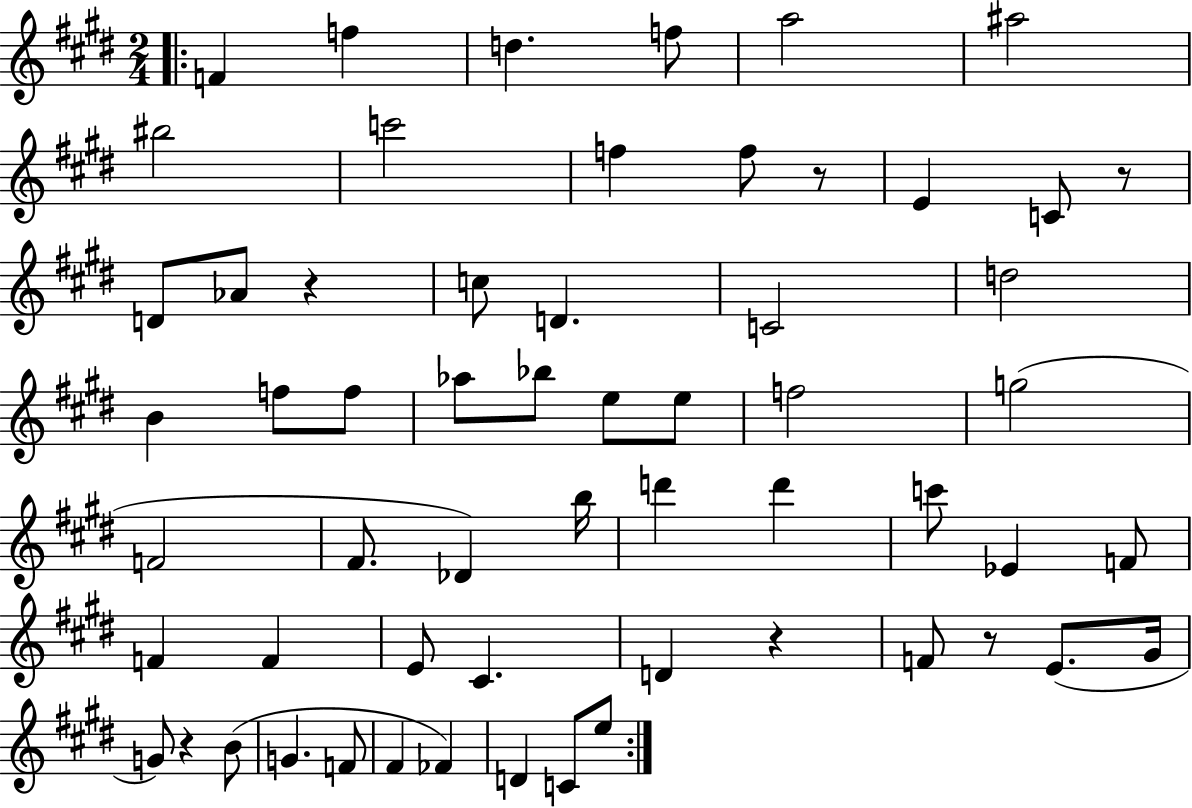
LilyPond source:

{
  \clef treble
  \numericTimeSignature
  \time 2/4
  \key e \major
  \repeat volta 2 { \bar ".|:" f'4 f''4 | d''4. f''8 | a''2 | ais''2 | \break bis''2 | c'''2 | f''4 f''8 r8 | e'4 c'8 r8 | \break d'8 aes'8 r4 | c''8 d'4. | c'2 | d''2 | \break b'4 f''8 f''8 | aes''8 bes''8 e''8 e''8 | f''2 | g''2( | \break f'2 | fis'8. des'4) b''16 | d'''4 d'''4 | c'''8 ees'4 f'8 | \break f'4 f'4 | e'8 cis'4. | d'4 r4 | f'8 r8 e'8.( gis'16 | \break g'8) r4 b'8( | g'4. f'8 | fis'4 fes'4) | d'4 c'8 e''8 | \break }
}